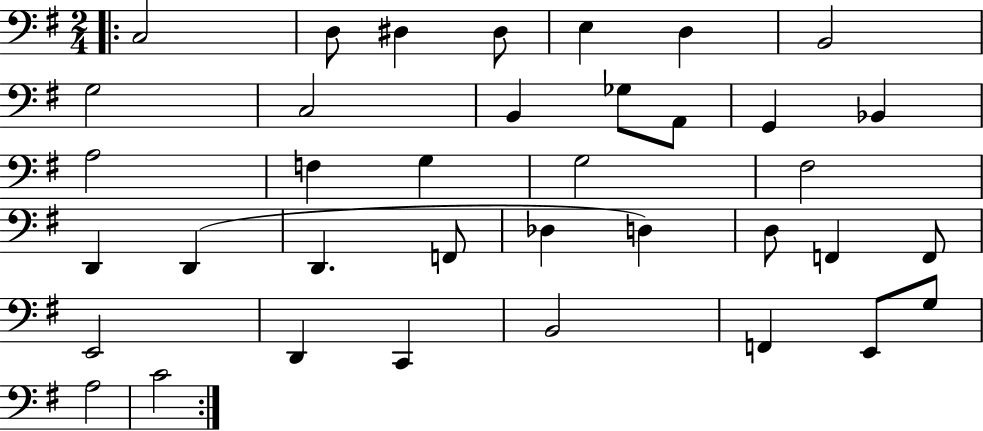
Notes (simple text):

C3/h D3/e D#3/q D#3/e E3/q D3/q B2/h G3/h C3/h B2/q Gb3/e A2/e G2/q Bb2/q A3/h F3/q G3/q G3/h F#3/h D2/q D2/q D2/q. F2/e Db3/q D3/q D3/e F2/q F2/e E2/h D2/q C2/q B2/h F2/q E2/e G3/e A3/h C4/h